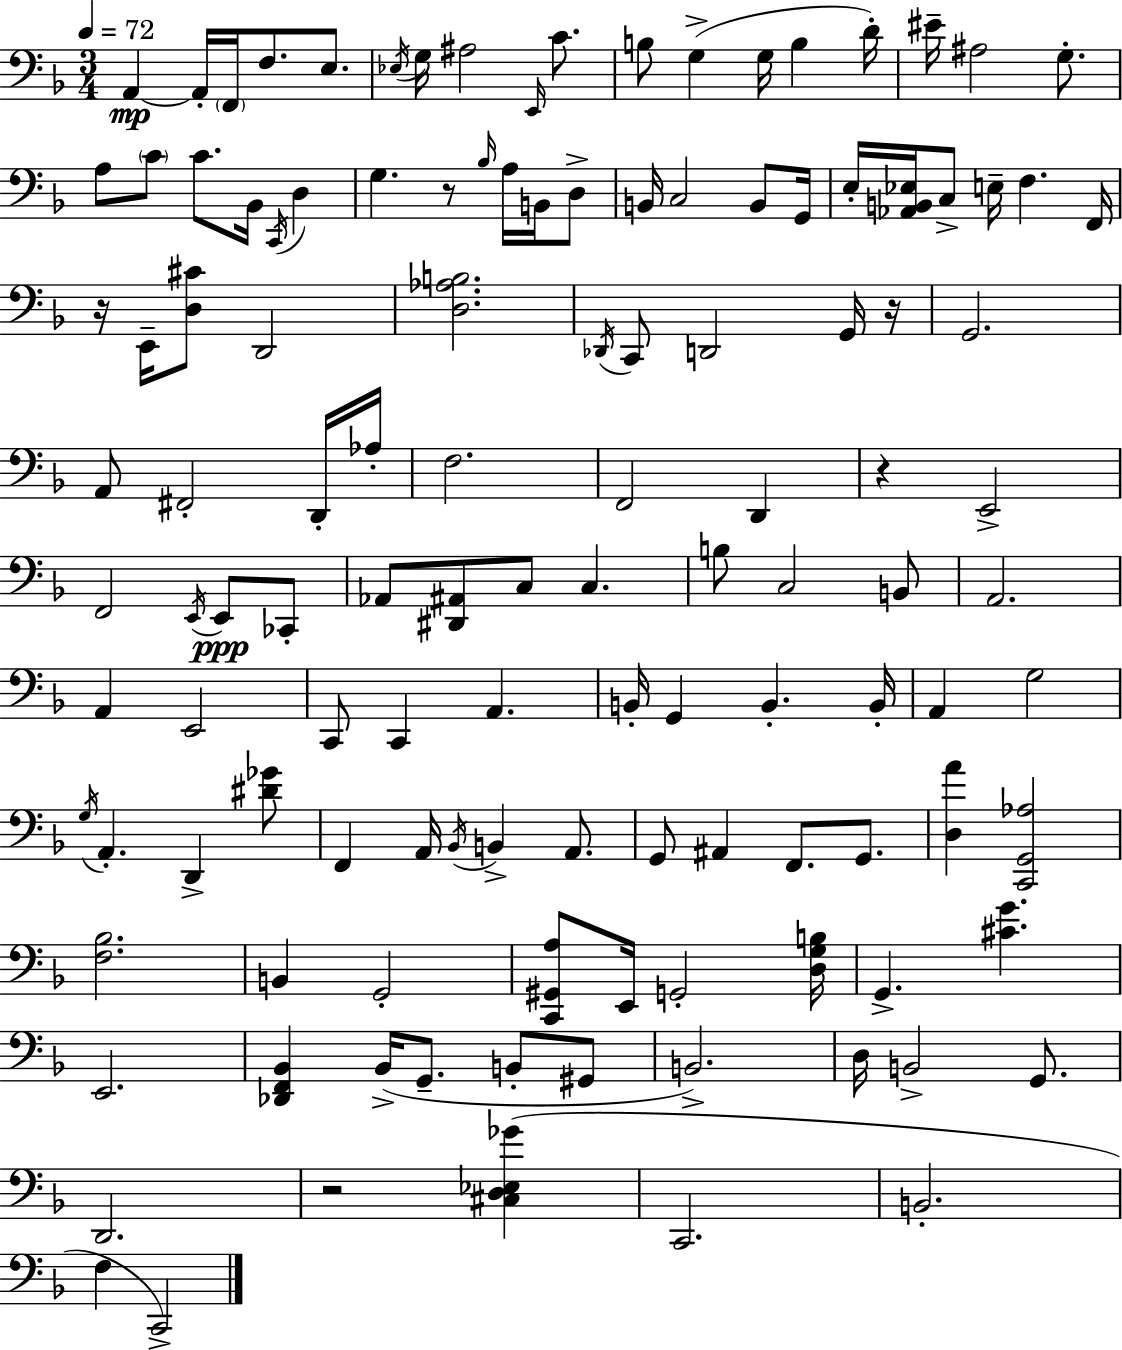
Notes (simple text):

A2/q A2/s F2/s F3/e. E3/e. {Eb3/s} G3/s A#3/h {E2/s} C4/e. B3/e G3/q G3/s B3/q D4/s E#4/s A#3/h G3/e. A3/e C4/e C4/e. Bb2/s {C2/s} D3/q G3/q. R/e {Bb3/s} A3/s B2/s D3/e B2/s C3/h B2/e G2/s E3/s [Ab2,B2,Eb3]/s C3/e E3/s F3/q. F2/s R/s E2/s [D3,C#4]/e D2/h [D3,Ab3,B3]/h. {Db2/s} C2/e D2/h G2/s R/s G2/h. A2/e F#2/h D2/s Ab3/s F3/h. F2/h D2/q R/q E2/h F2/h {E2/s} E2/e Cb2/e Ab2/e [D#2,A#2]/e C3/e C3/q. B3/e C3/h B2/e A2/h. A2/q E2/h C2/e C2/q A2/q. B2/s G2/q B2/q. B2/s A2/q G3/h {G3/s} A2/q. D2/q [D#4,Gb4]/e F2/q A2/s {Bb2/s} B2/q A2/e. G2/e A#2/q F2/e. G2/e. [D3,A4]/q [C2,G2,Ab3]/h [F3,Bb3]/h. B2/q G2/h [C2,G#2,A3]/e E2/s G2/h [D3,G3,B3]/s G2/q. [C#4,G4]/q. E2/h. [Db2,F2,Bb2]/q Bb2/s G2/e. B2/e G#2/e B2/h. D3/s B2/h G2/e. D2/h. R/h [C#3,D3,Eb3,Gb4]/q C2/h. B2/h. F3/q C2/h